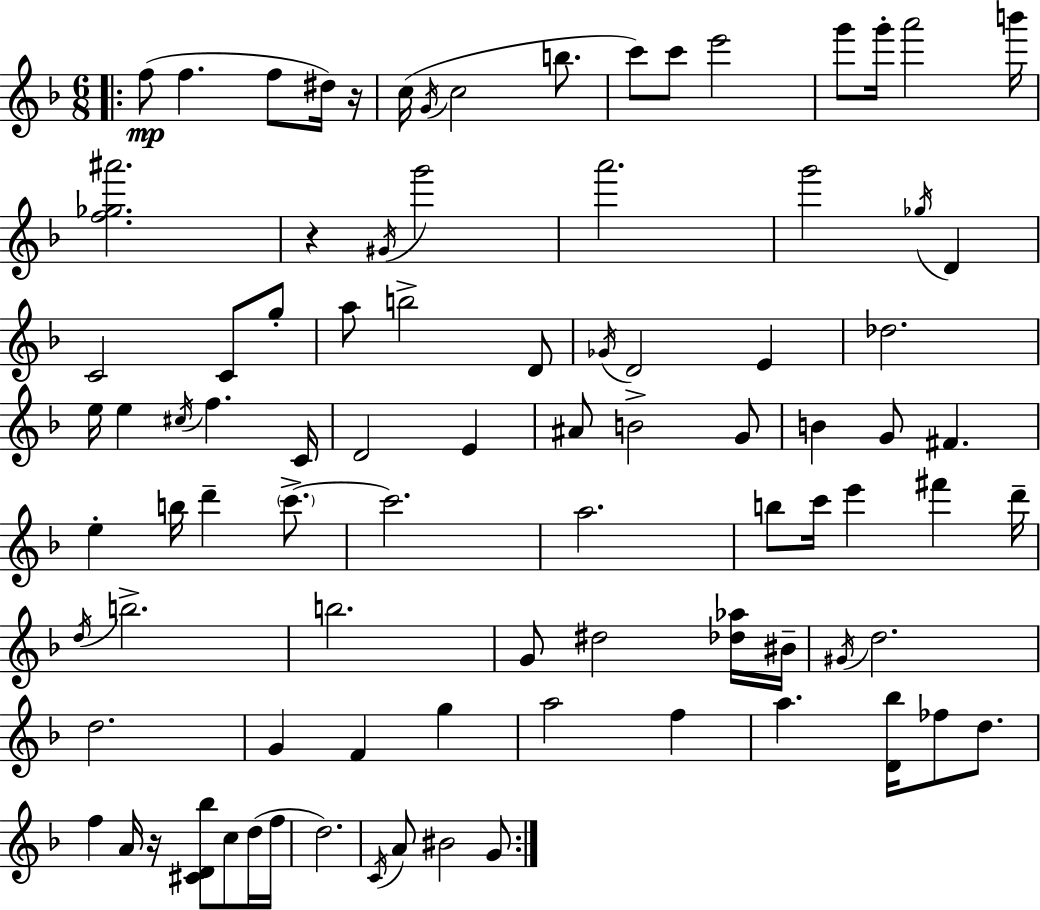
X:1
T:
M:6/8
L:1/8
K:Dm
|: (!mp!f f3 f ^d/2) z/2 | (c/2 {/G/2} c4 =b3/2 | c') c' e'4 | g' .g'/2 a'4 =b'/2 |
[f_g^a']6 | z2 {/^G/2} =g'4 | a'6 | g'4 {/_g/2} D2 |
C4 C .g | a !accent!=b4 D | {/_G/2} D4 E2 | _d6 |
e/2 e2 {/^c/2} f3 =C/2 | D4 E2 | ^A !accent!=B4 G | =B2 G ^F3 |
.e2 =b/2 !tenuto!d'2 !accent!c'3/2- | c'6 | a6 | =b c'/2 e'2 ^f'2 !tenuto!d'/2 |
{/d/2} !accent!=b6 | =b6 | G ^d4 [_d_a]/2 !tenuto!^B/2 | {/^G/2} d6 |
d6 | G2 F2 g2 | a4 f2 | a3 [Db]/2 _f d3/2 |
f2 A/2 z/2 [^CDb] =c (d/2 f/2 | d6) | {/C/2} A ^B4 G :|